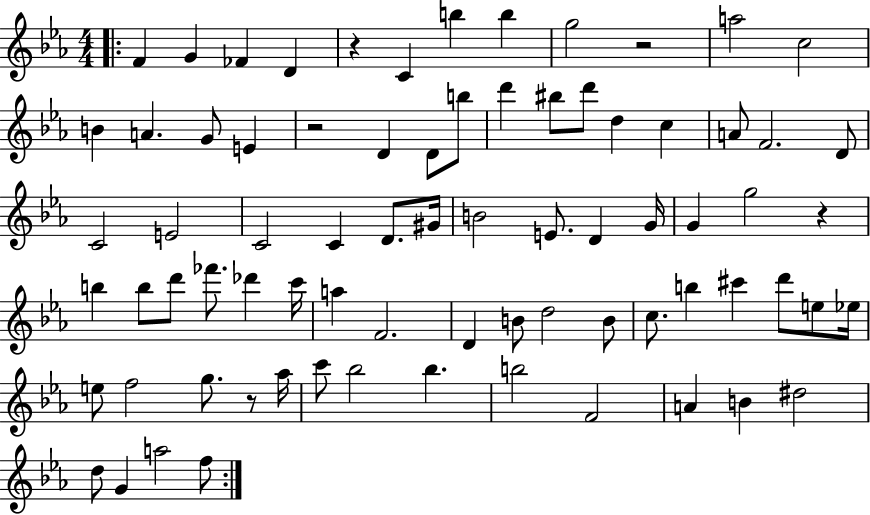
X:1
T:
M:4/4
L:1/8
K:Eb
|: F2 G2 _F2 D2 | z2 C2 =b2 =b2 | g4 z4 | =a4 c4 |
=B2 =A3 G =E2 | z4 D2 D =b | d'2 ^b d' d2 c2 | =A F6 D |
C4 =E4 | C4 C2 D3/2 ^G/2 | =B4 =E3/2 D2 G/2 | G2 g4 z2 |
=b2 =b d' _f'3/2 _d'2 c'/2 | =a2 F6 | D2 =B d4 =B | c3/2 =b2 ^c'2 d' =e _e/2 |
=e f4 g3/2 z a/2 | c' b4 b3 | =b4 F4 | =A2 =B2 ^d4 |
d G2 =a4 f :|